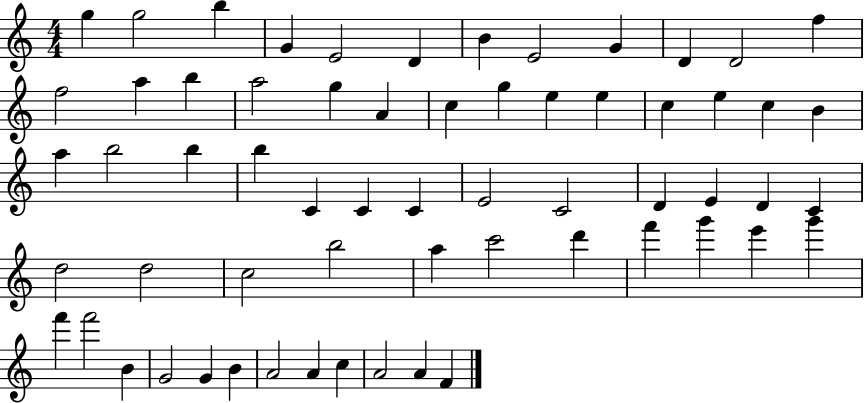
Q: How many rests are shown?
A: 0